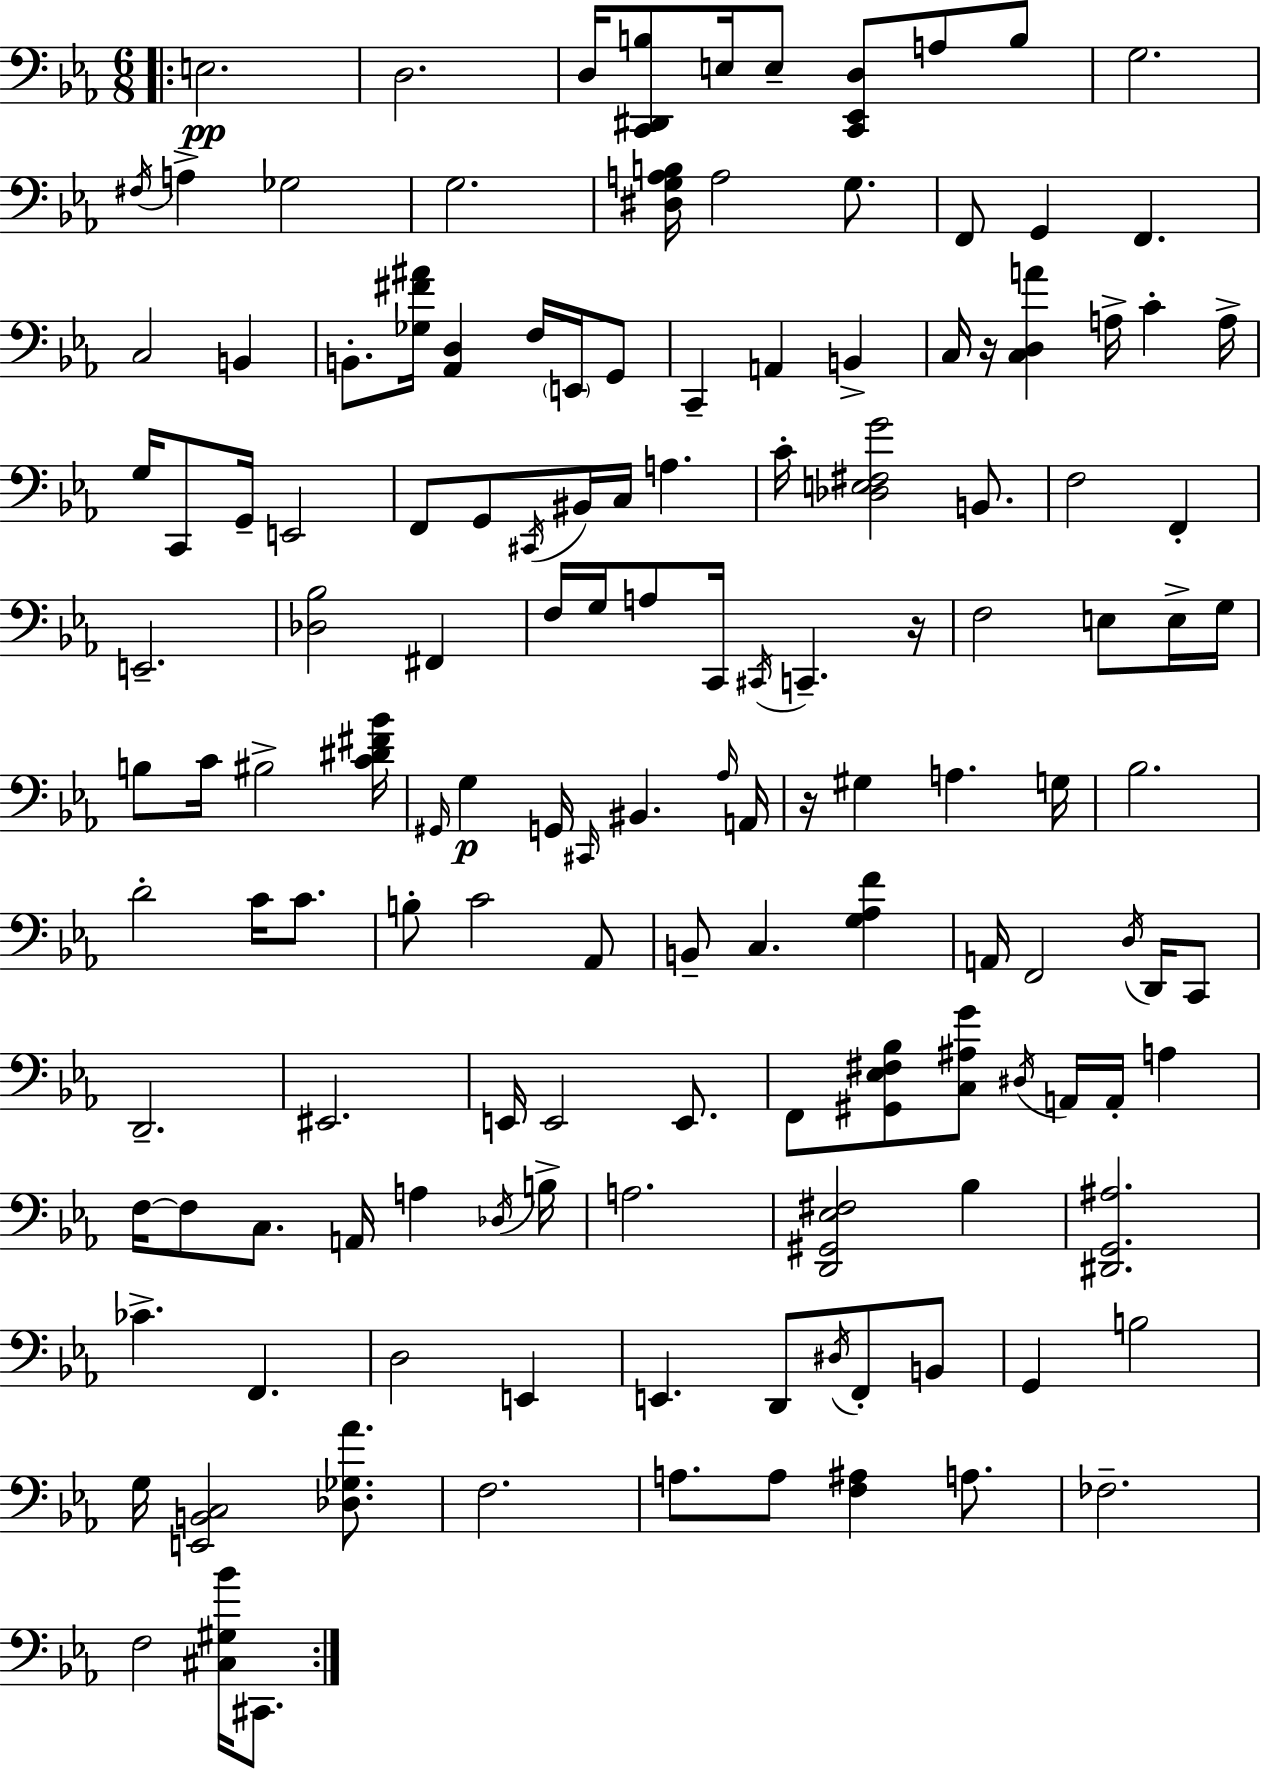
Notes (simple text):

E3/h. D3/h. D3/s [C2,D#2,B3]/e E3/s E3/e [C2,Eb2,D3]/e A3/e B3/e G3/h. {F#3/s} A3/q Gb3/h G3/h. [D#3,G3,A3,B3]/s A3/h G3/e. F2/e G2/q F2/q. C3/h B2/q B2/e. [Gb3,F#4,A#4]/s [Ab2,D3]/q F3/s E2/s G2/e C2/q A2/q B2/q C3/s R/s [C3,D3,A4]/q A3/s C4/q A3/s G3/s C2/e G2/s E2/h F2/e G2/e {C#2/s} B#2/s C3/s A3/q. C4/s [Db3,E3,F#3,G4]/h B2/e. F3/h F2/q E2/h. [Db3,Bb3]/h F#2/q F3/s G3/s A3/e C2/s {C#2/s} C2/q. R/s F3/h E3/e E3/s G3/s B3/e C4/s B#3/h [C4,D#4,F#4,Bb4]/s {G#2/s} G3/q G2/s {C#2/s} B#2/q. {Ab3/s} A2/s R/s G#3/q A3/q. G3/s Bb3/h. D4/h C4/s C4/e. B3/e C4/h Ab2/e B2/e C3/q. [G3,Ab3,F4]/q A2/s F2/h {D3/s} D2/s C2/e D2/h. E#2/h. E2/s E2/h E2/e. F2/e [G#2,Eb3,F#3,Bb3]/e [C3,A#3,G4]/e {D#3/s} A2/s A2/s A3/q F3/s F3/e C3/e. A2/s A3/q {Db3/s} B3/s A3/h. [D2,G#2,Eb3,F#3]/h Bb3/q [D#2,G2,A#3]/h. Cb4/q. F2/q. D3/h E2/q E2/q. D2/e {D#3/s} F2/e B2/e G2/q B3/h G3/s [E2,B2,C3]/h [Db3,Gb3,Ab4]/e. F3/h. A3/e. A3/e [F3,A#3]/q A3/e. Fb3/h. F3/h [C#3,G#3,Bb4]/s C#2/e.